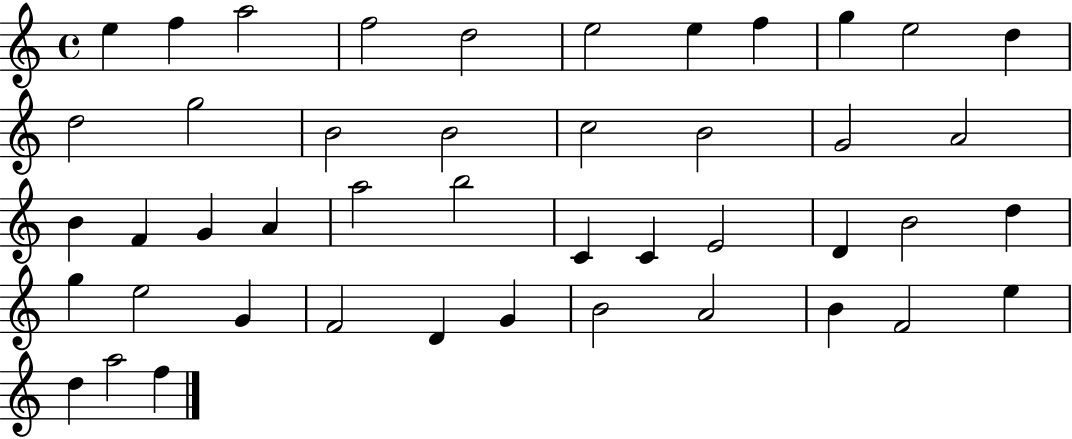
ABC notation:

X:1
T:
M:C
L:1/8
K:C
e2 f2 a4 | f4 d4 | e4 e2 f2 | g2 e4 d2 |
d4 g4 | B4 B4 | c4 B4 | G4 A4 |
B2 F2 G2 A2 | a4 b4 | C2 C2 E4 | D2 B4 d2 |
g2 e4 G2 | F4 D2 G2 | B4 A4 | B2 F4 e2 |
d2 a4 f2 |]